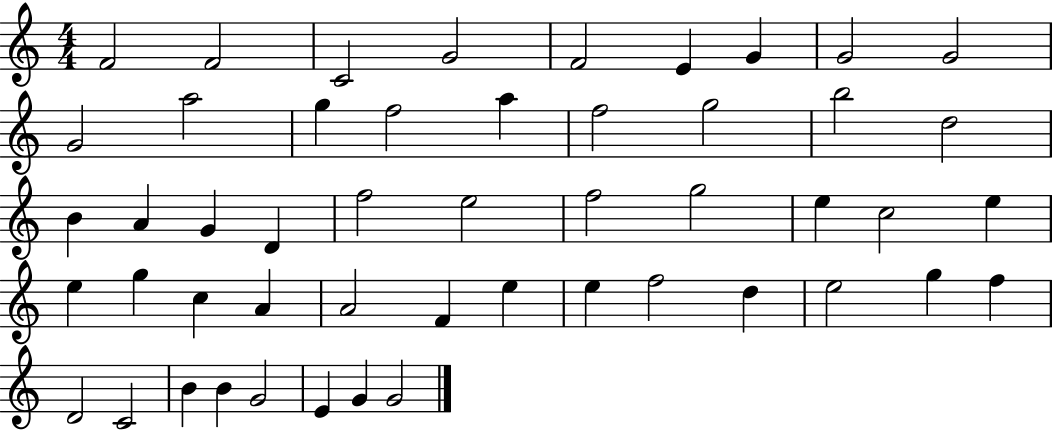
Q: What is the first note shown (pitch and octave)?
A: F4